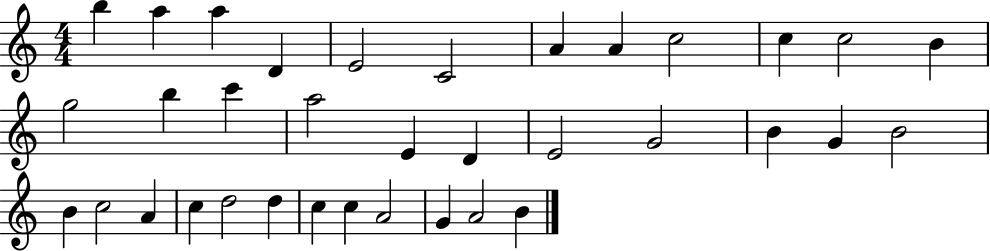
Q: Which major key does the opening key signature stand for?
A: C major